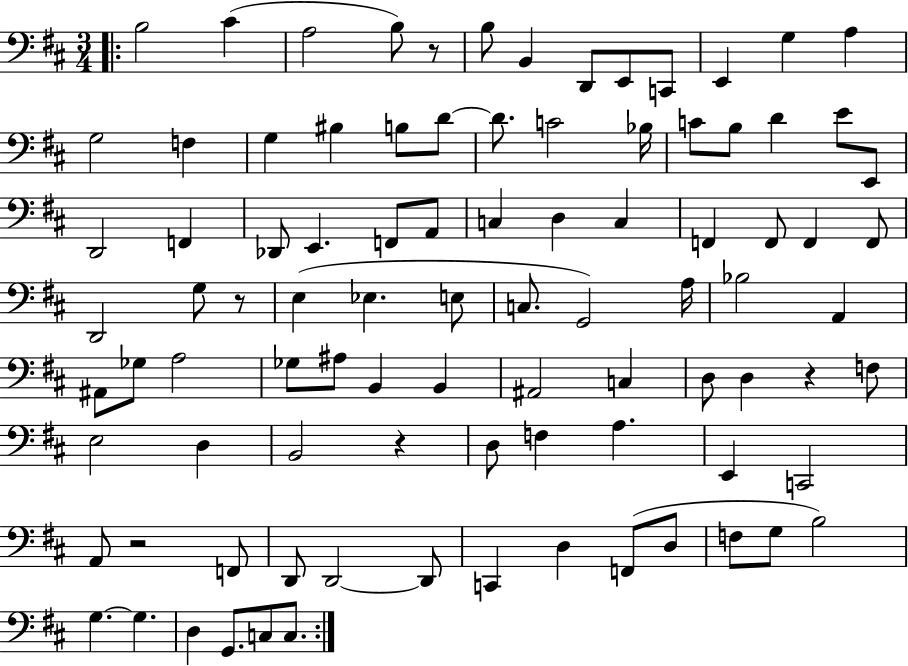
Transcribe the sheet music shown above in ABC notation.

X:1
T:
M:3/4
L:1/8
K:D clef=bass
|: B,4 (C2 | A,4 B,) z | B, B,,2 D,, E,, =C,, | E,,2 G,2 A,2 |
G,4 =F,2 | G,2 ^B,2 =B, D- | D3/2 =C4 _B,/2 | =C B, D2 E E,, |
D,,4 =F,,2 | _D,, E,,3 =F,, A,, | =C,2 D,2 =C,2 | =F,,2 =F,, =F,,2 =F,, |
D,,4 G, z | (E,2 _E,3 =E, | =C,3/2 G,,4) A,/2 | _B,4 A,,2 |
^A,, _G, =A,4 | _G, ^A, B,,2 B,,2 | ^A,,4 =C,2 | D, D,2 z2 =F, |
E,4 D,2 | B,,4 z2 | D, =F,2 A,3 | E,,2 =C,,4 |
A,, z4 =F,, | D,, D,,4- D,, | =C,,2 D,2 (=F,, D, | =F, G, B,4) |
G,3- G,3 | D,2 G,,3/2 =C, =C,3/2 :|